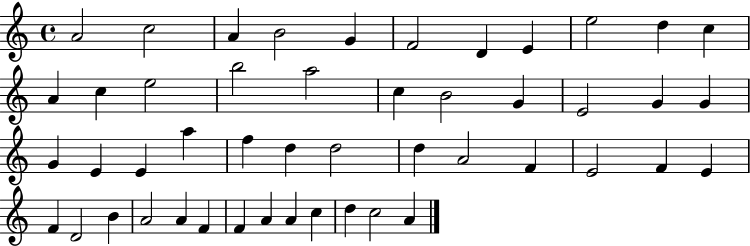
X:1
T:
M:C
L:1/8
K:C
A4 c4 | A2 B4 G2 | F4 D2 E2 | e4 d2 c2 |
A2 c2 e4 | b4 a4 | c2 B4 G2 | E4 G2 G2 |
G2 E2 E2 a2 | f2 d2 d4 | d2 A4 F2 | E4 F2 E2 |
F2 D4 B2 | A4 A2 F2 | F2 A2 A2 c2 | d2 c4 A2 |]